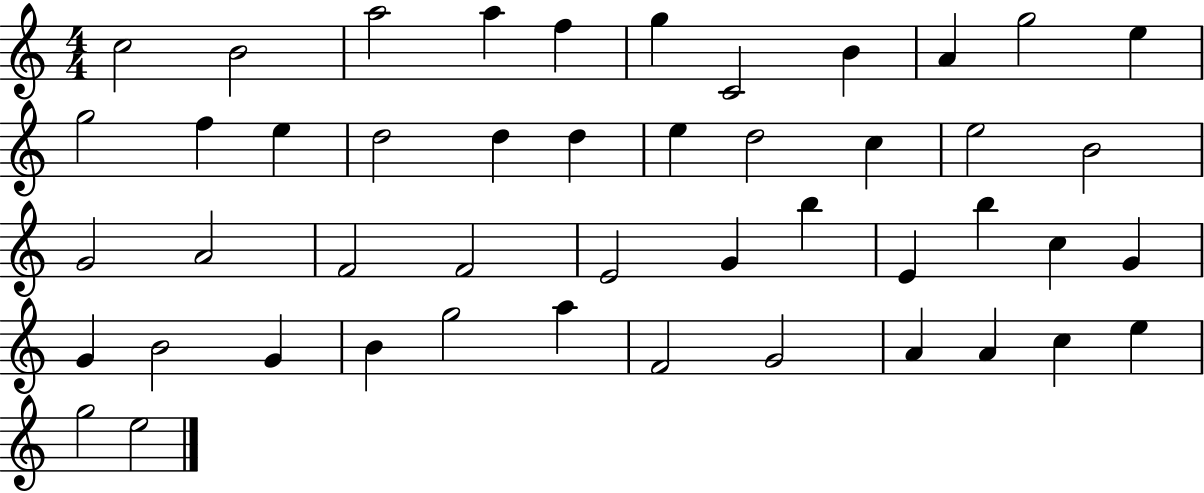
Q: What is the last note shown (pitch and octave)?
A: E5